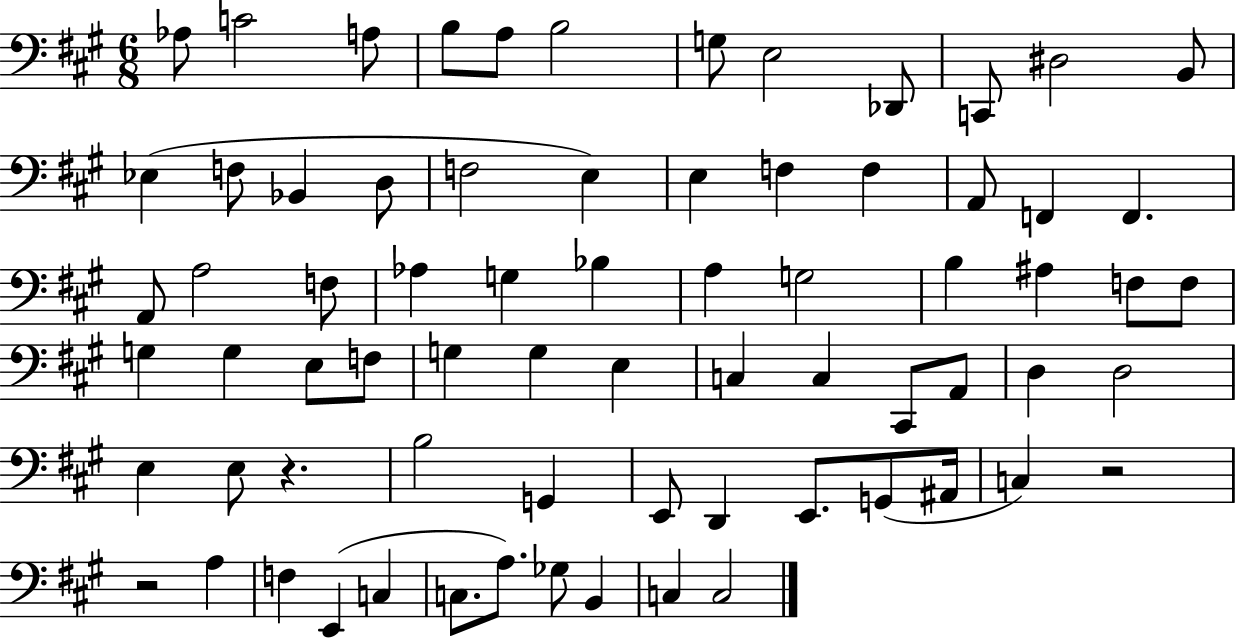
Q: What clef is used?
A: bass